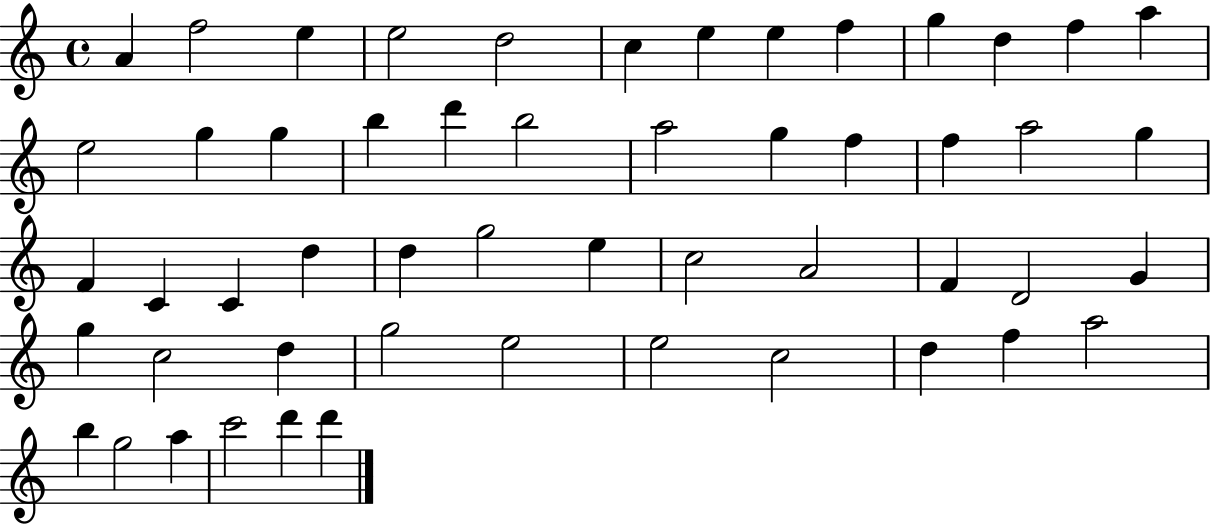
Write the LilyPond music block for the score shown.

{
  \clef treble
  \time 4/4
  \defaultTimeSignature
  \key c \major
  a'4 f''2 e''4 | e''2 d''2 | c''4 e''4 e''4 f''4 | g''4 d''4 f''4 a''4 | \break e''2 g''4 g''4 | b''4 d'''4 b''2 | a''2 g''4 f''4 | f''4 a''2 g''4 | \break f'4 c'4 c'4 d''4 | d''4 g''2 e''4 | c''2 a'2 | f'4 d'2 g'4 | \break g''4 c''2 d''4 | g''2 e''2 | e''2 c''2 | d''4 f''4 a''2 | \break b''4 g''2 a''4 | c'''2 d'''4 d'''4 | \bar "|."
}